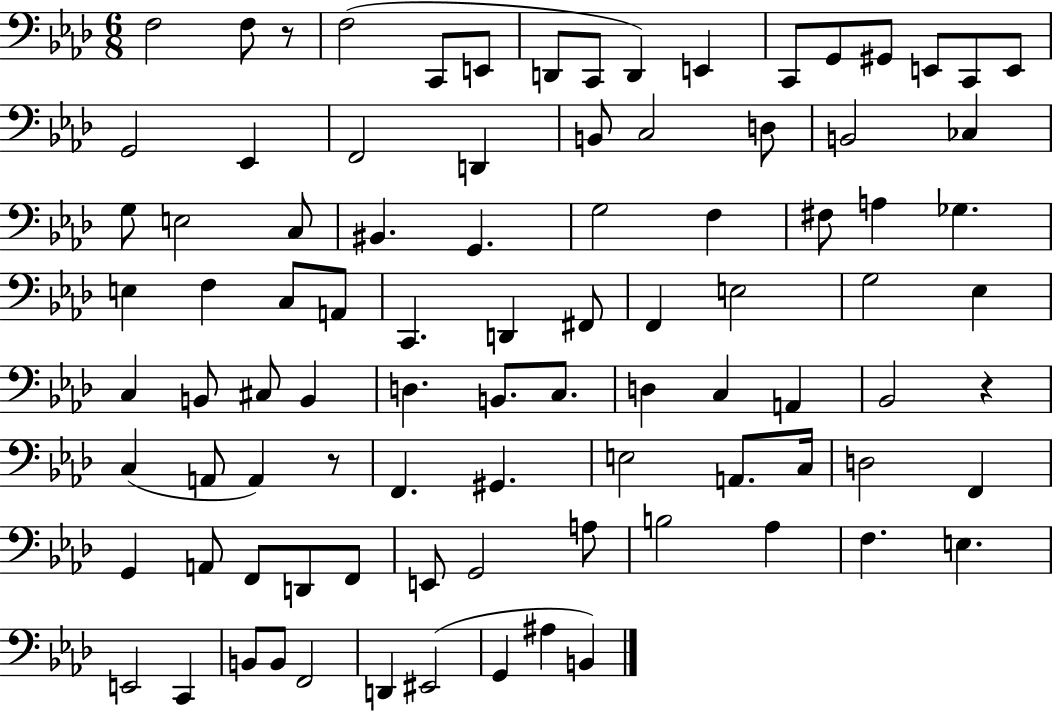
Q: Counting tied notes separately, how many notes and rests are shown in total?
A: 91